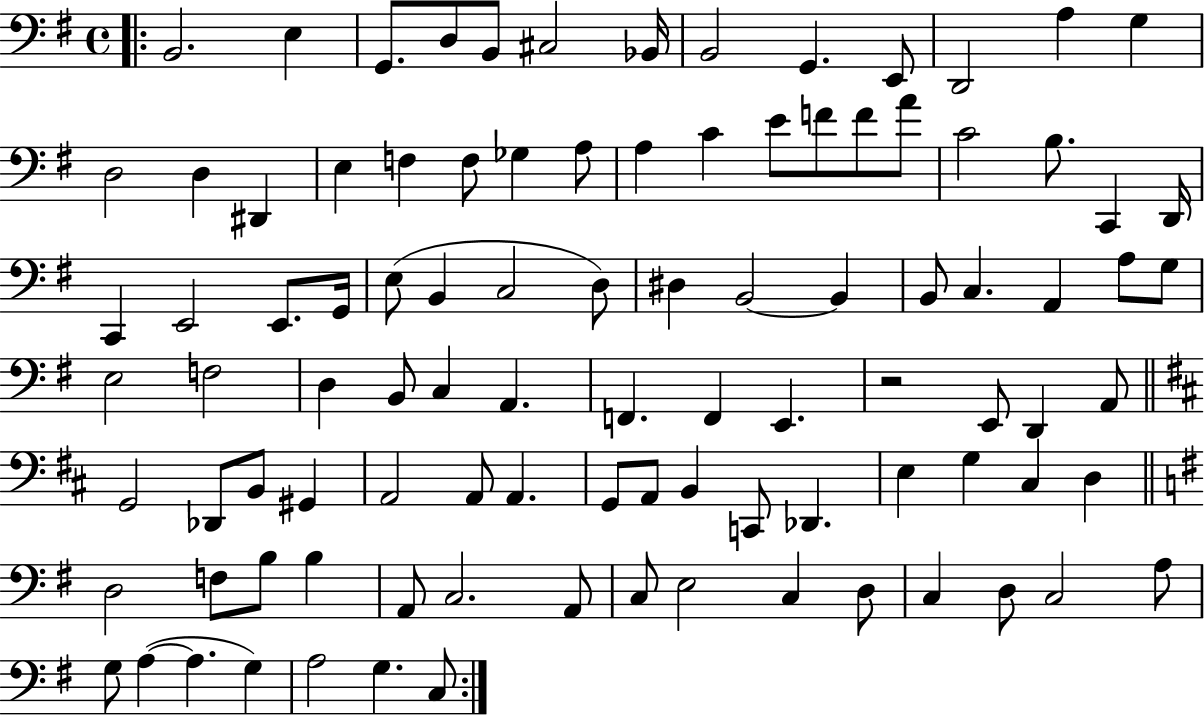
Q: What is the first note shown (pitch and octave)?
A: B2